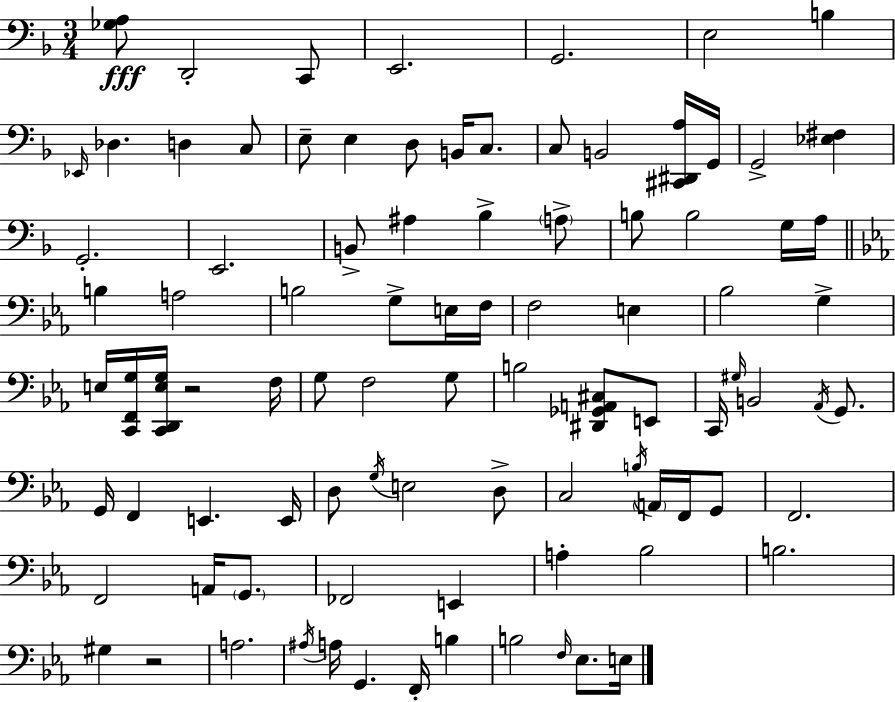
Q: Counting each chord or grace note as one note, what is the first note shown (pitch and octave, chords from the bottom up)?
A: [Gb3,A3]